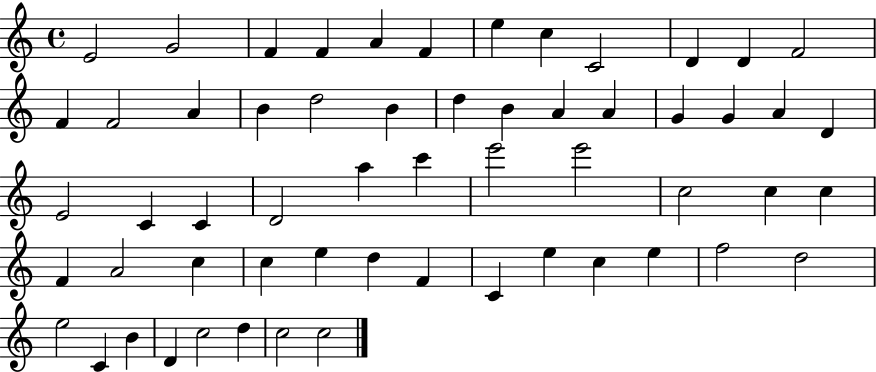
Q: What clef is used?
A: treble